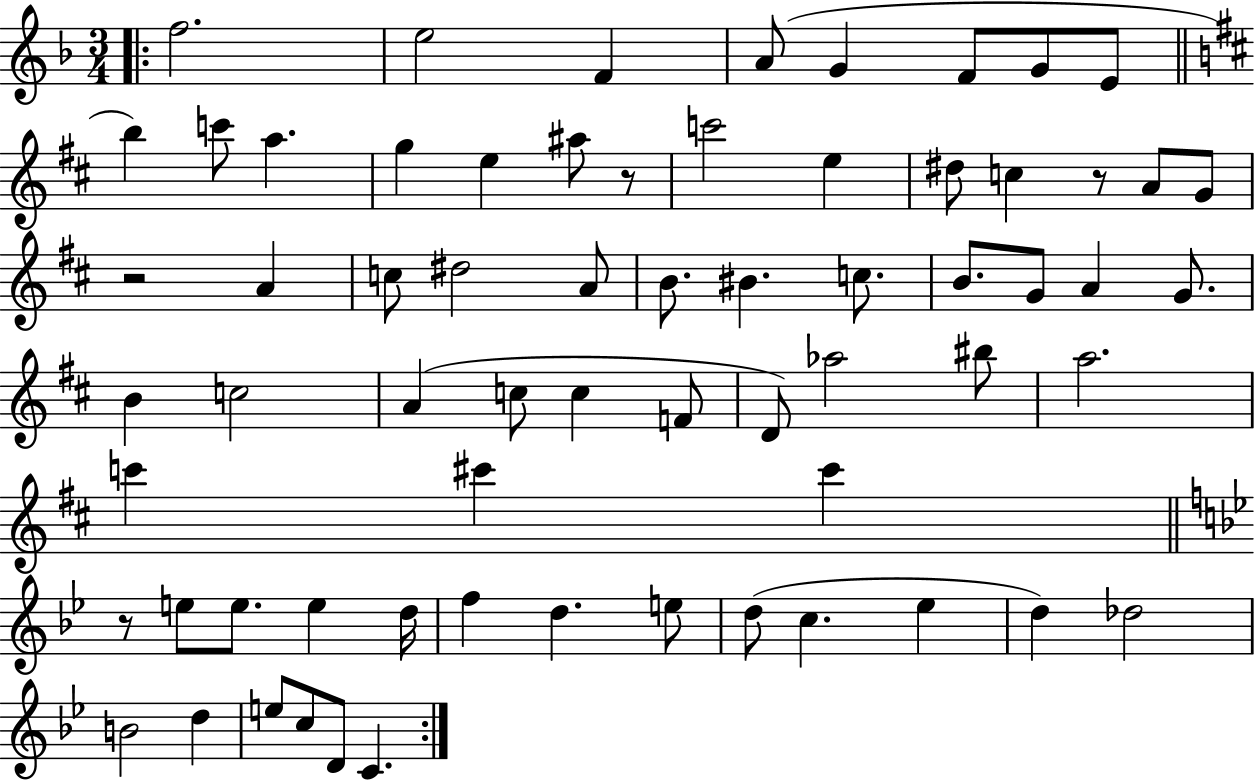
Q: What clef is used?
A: treble